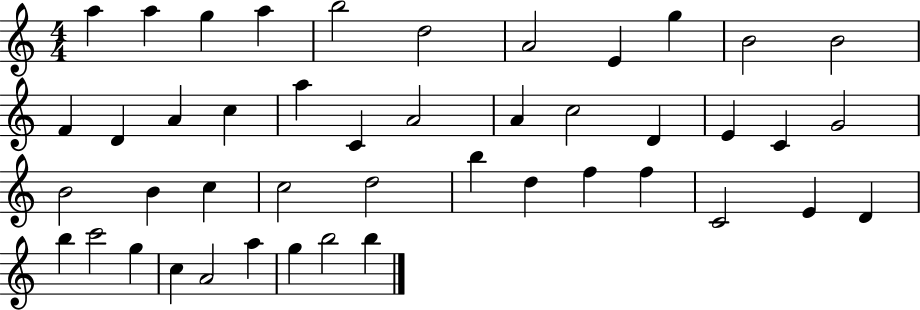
A5/q A5/q G5/q A5/q B5/h D5/h A4/h E4/q G5/q B4/h B4/h F4/q D4/q A4/q C5/q A5/q C4/q A4/h A4/q C5/h D4/q E4/q C4/q G4/h B4/h B4/q C5/q C5/h D5/h B5/q D5/q F5/q F5/q C4/h E4/q D4/q B5/q C6/h G5/q C5/q A4/h A5/q G5/q B5/h B5/q